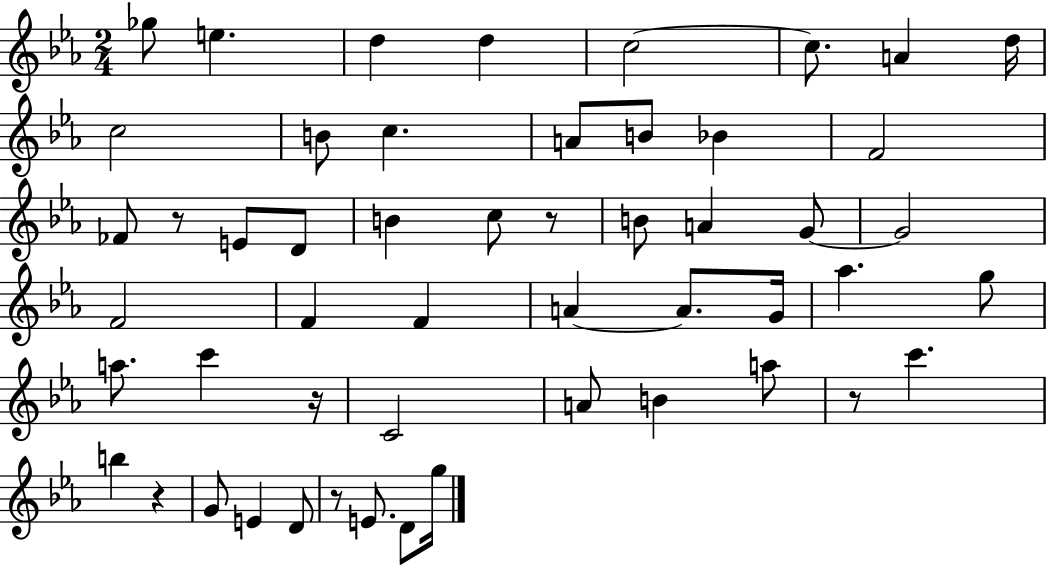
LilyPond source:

{
  \clef treble
  \numericTimeSignature
  \time 2/4
  \key ees \major
  ges''8 e''4. | d''4 d''4 | c''2~ | c''8. a'4 d''16 | \break c''2 | b'8 c''4. | a'8 b'8 bes'4 | f'2 | \break fes'8 r8 e'8 d'8 | b'4 c''8 r8 | b'8 a'4 g'8~ | g'2 | \break f'2 | f'4 f'4 | a'4~ a'8. g'16 | aes''4. g''8 | \break a''8. c'''4 r16 | c'2 | a'8 b'4 a''8 | r8 c'''4. | \break b''4 r4 | g'8 e'4 d'8 | r8 e'8. d'8 g''16 | \bar "|."
}